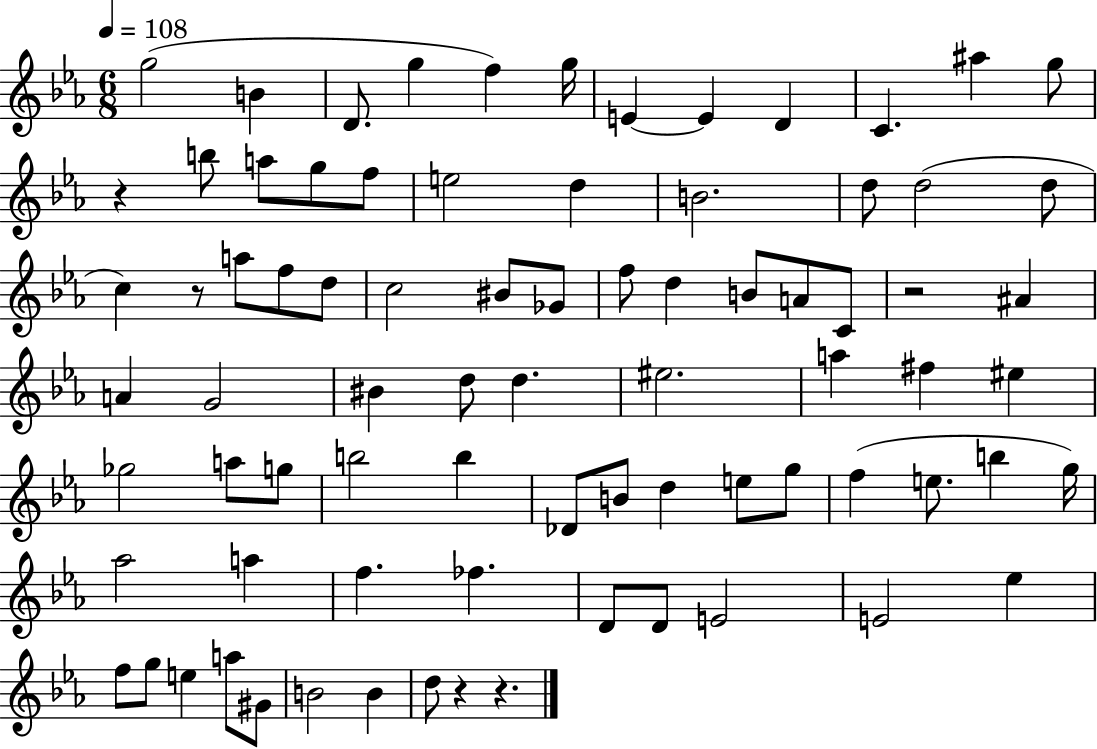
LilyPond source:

{
  \clef treble
  \numericTimeSignature
  \time 6/8
  \key ees \major
  \tempo 4 = 108
  g''2( b'4 | d'8. g''4 f''4) g''16 | e'4~ e'4 d'4 | c'4. ais''4 g''8 | \break r4 b''8 a''8 g''8 f''8 | e''2 d''4 | b'2. | d''8 d''2( d''8 | \break c''4) r8 a''8 f''8 d''8 | c''2 bis'8 ges'8 | f''8 d''4 b'8 a'8 c'8 | r2 ais'4 | \break a'4 g'2 | bis'4 d''8 d''4. | eis''2. | a''4 fis''4 eis''4 | \break ges''2 a''8 g''8 | b''2 b''4 | des'8 b'8 d''4 e''8 g''8 | f''4( e''8. b''4 g''16) | \break aes''2 a''4 | f''4. fes''4. | d'8 d'8 e'2 | e'2 ees''4 | \break f''8 g''8 e''4 a''8 gis'8 | b'2 b'4 | d''8 r4 r4. | \bar "|."
}